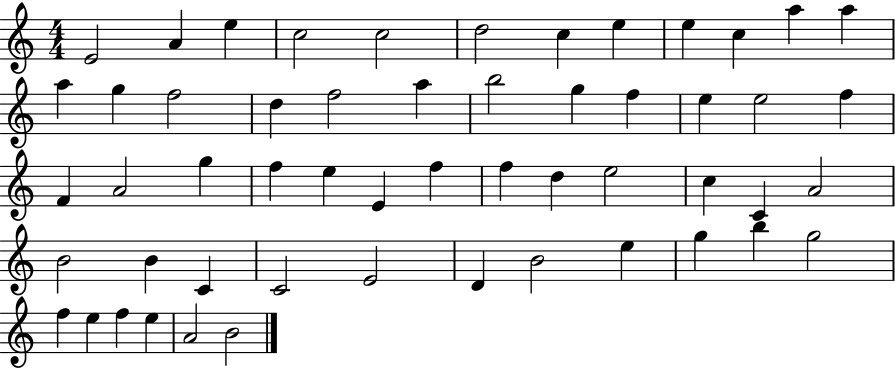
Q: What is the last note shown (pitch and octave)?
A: B4